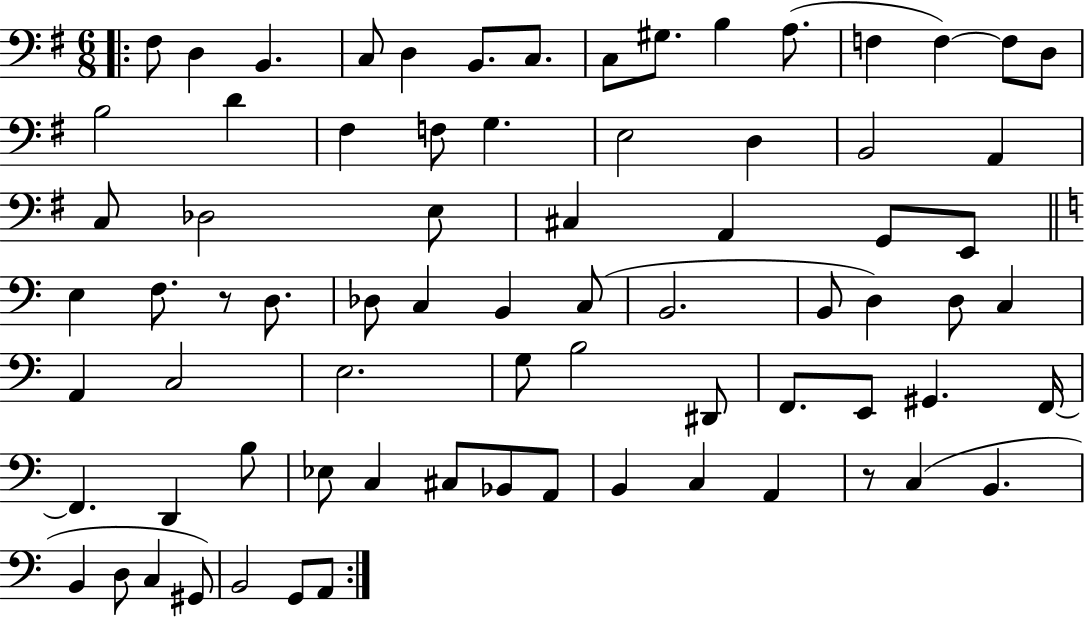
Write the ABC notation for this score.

X:1
T:
M:6/8
L:1/8
K:G clef=bass
|: F, D,2 B,,3 | C, D,2 B,,3/2 C,3/2 | C, ^G,3/2 B,2 (A,3/2 | =F,2 =F,2-) =F, D, |
B,4 D2 | F,2 =F, G,3 | E,4 D,2 | B,,4 A,,2 |
C, _D,4 E, | ^C,2 A,,2 G,, E,, ||
K:Am clef=bass
E,2 F,3/2 z D,3/2 | _D, C,2 B,,2 (C, | B,,6 | B,, D,2) D, C,2 |
A,,2 C,4 | E,6 | G, B,4 ^D,, | F,,3/2 E,, ^G,,3 F,,/2- |
F,,3 D,,2 B, | _E, C,2 ^C, _B,, A,, | B,,2 C,2 A,,2 | z (C,2 B,,3 |
B,,2 D, C,2 ^G,,) | B,,4 G,, A,, :|